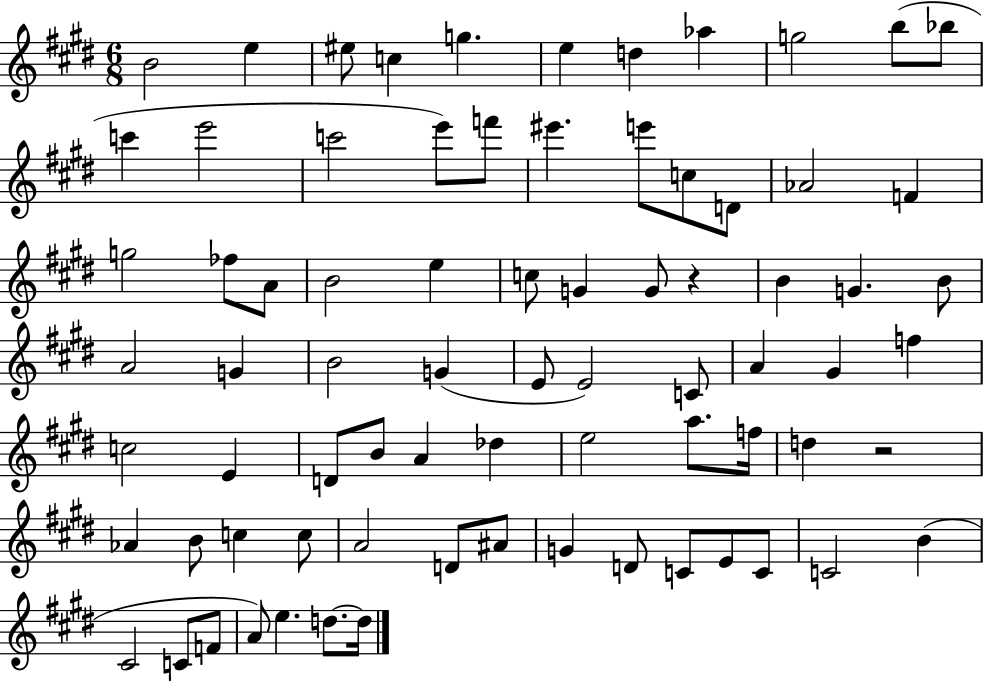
X:1
T:
M:6/8
L:1/8
K:E
B4 e2 | ^e =c2 =g3 | e2 =d2 _a2 | =g4 (b _b |
=c'2 e'4 | =c'4 e') =f' | ^e'3 =e' =c =D | _A4 =F2 |
=g4 _f A | B4 e2 | =c =G2 =G z2 | B2 =G3 B |
A4 =G2 | B4 (=G2 | E E4) =C | A2 G2 =f2 |
=c4 E2 | =D B A2 _d2 | e4 a3/2 =f/2 | =d2 z4 |
_A2 B =c2 =c | A4 =D ^A | =G2 =D =C E =C | =C4 (B2 |
C4 =C =F | A) e3 =d3/2- =d/2 |]